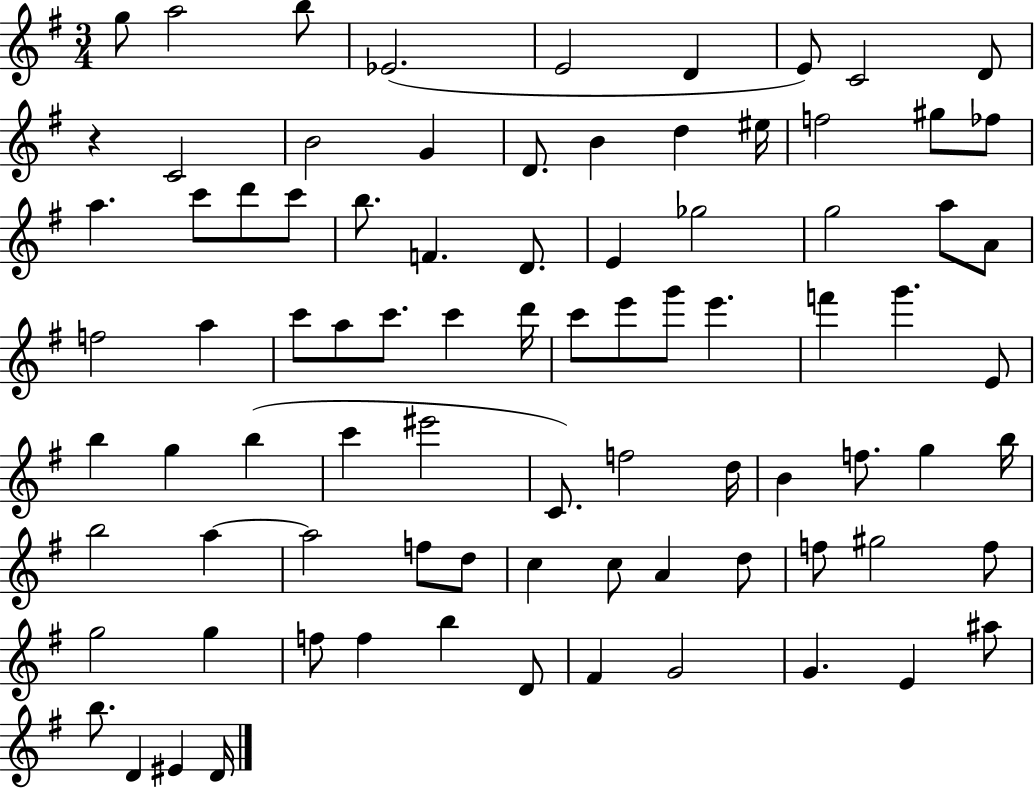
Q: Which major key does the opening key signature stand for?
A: G major